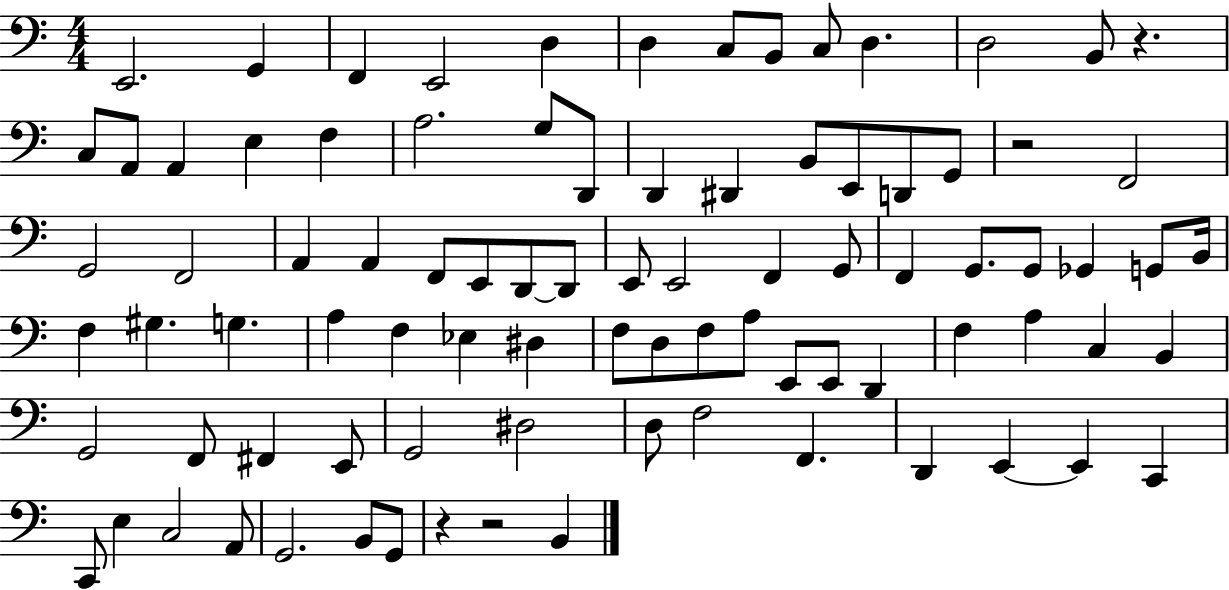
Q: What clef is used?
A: bass